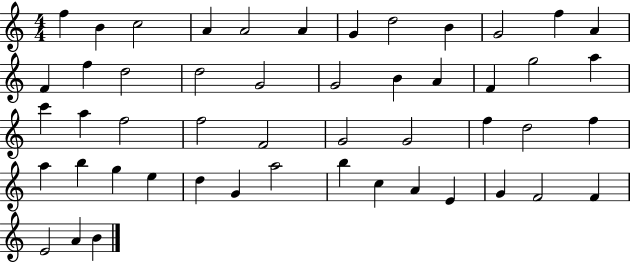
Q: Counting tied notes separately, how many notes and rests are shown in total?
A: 50